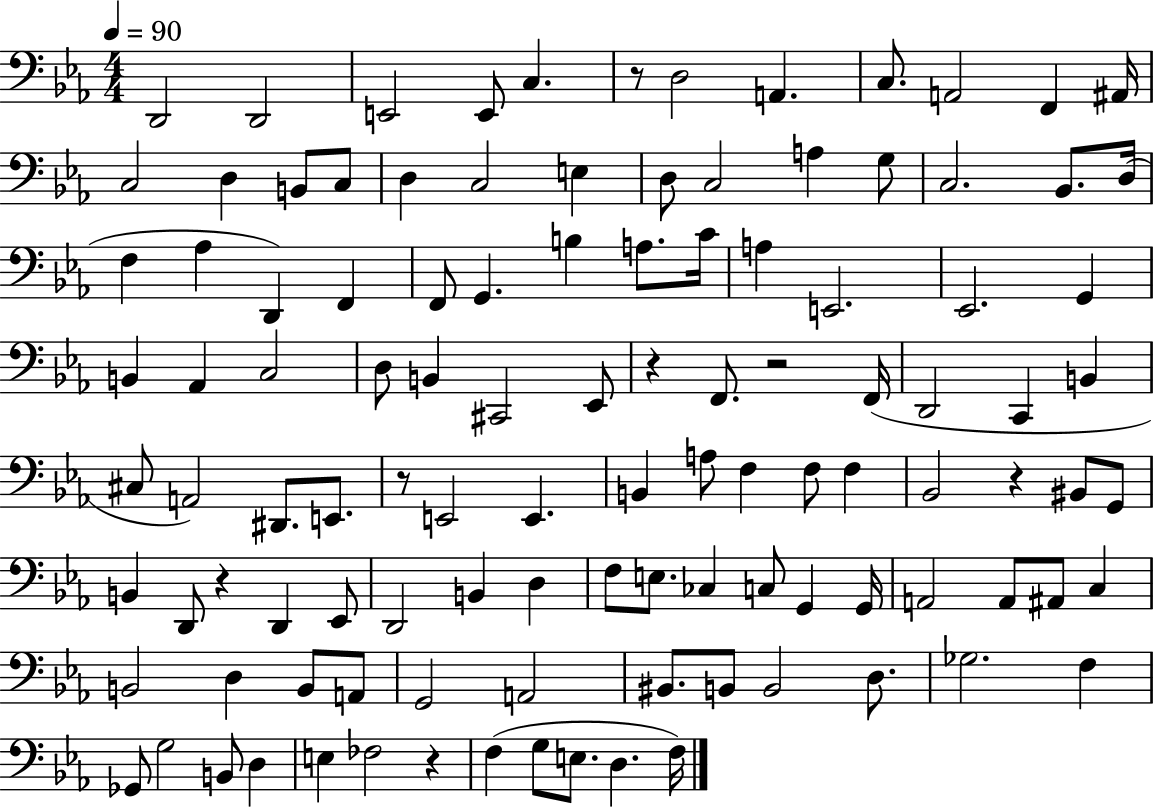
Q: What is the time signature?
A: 4/4